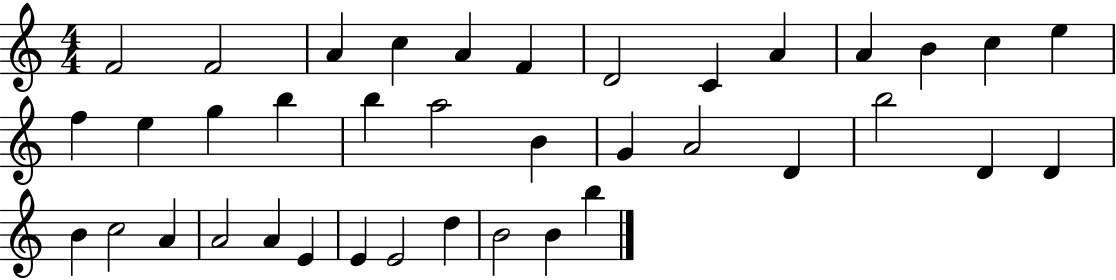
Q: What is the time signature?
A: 4/4